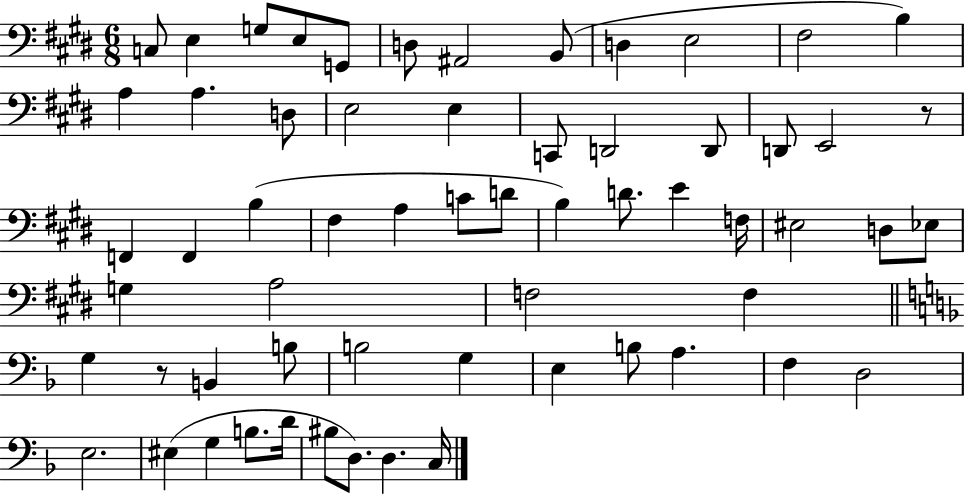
C3/e E3/q G3/e E3/e G2/e D3/e A#2/h B2/e D3/q E3/h F#3/h B3/q A3/q A3/q. D3/e E3/h E3/q C2/e D2/h D2/e D2/e E2/h R/e F2/q F2/q B3/q F#3/q A3/q C4/e D4/e B3/q D4/e. E4/q F3/s E#3/h D3/e Eb3/e G3/q A3/h F3/h F3/q G3/q R/e B2/q B3/e B3/h G3/q E3/q B3/e A3/q. F3/q D3/h E3/h. E#3/q G3/q B3/e. D4/s B#3/e D3/e. D3/q. C3/s